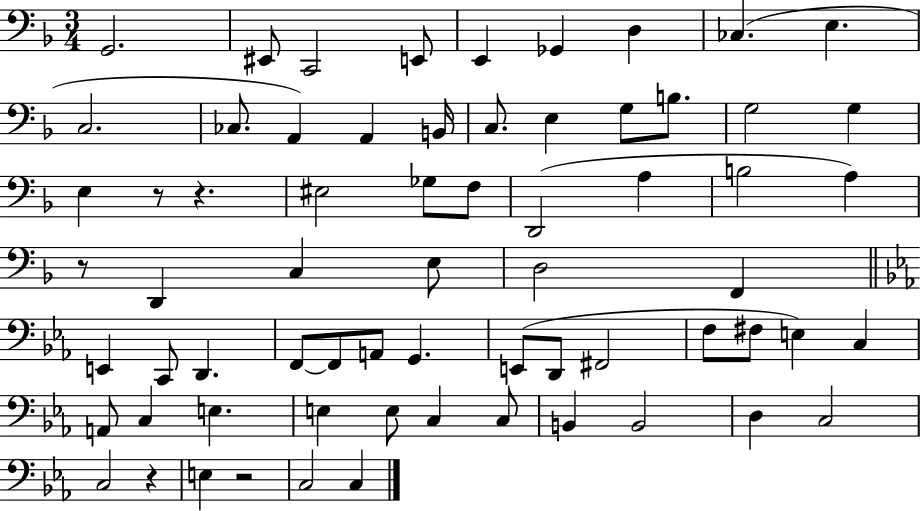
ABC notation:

X:1
T:
M:3/4
L:1/8
K:F clef=bass
G,,6 | ^E,, C,,4 =E,, | E,,2 _G,,2 D,2 | (_C,3 E,3 |
C,6 | _C,3/2 A,,2) A,,2 =B,,/2 | C,3/2 E,2 G, =B,3/2 | G,4 G,2 |
E,2 z z3 | ^E,4 _G, F, | (D,,4 A,2 | =B,4 A,2) |
z D,,2 C,2 E, | D,4 F,,2 ||
K:Eb clef=bass
=E,,2 C,, D,,3 | F,,- F,, =A,, G,,3 | (=E,, D,, ^F,,4 | F, ^F, =E,2) C,2 |
=A,, C,2 =E,3 | =E,2 =E, C,2 C, | =B,,2 =B,,4 | D,2 C,4 |
C,4 z2 | =E,2 z4 | C,4 C,2 |]